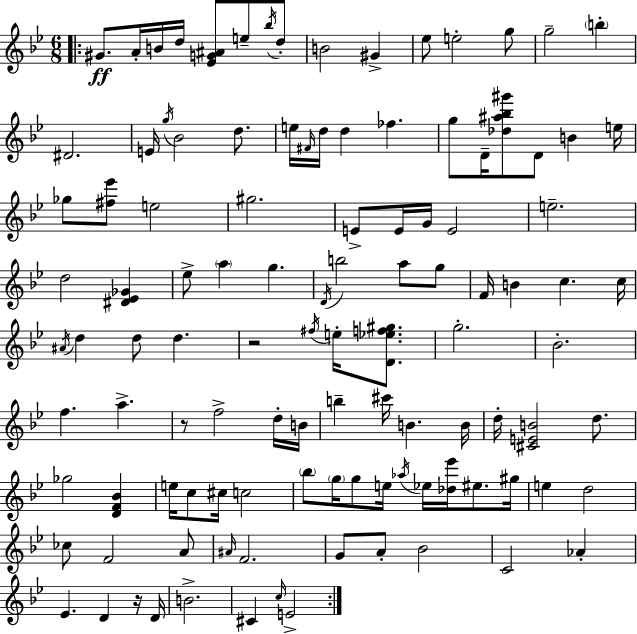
X:1
T:
M:6/8
L:1/8
K:Bb
|: !ff!^G3/2 .A/2 =B/2 d/2 [E=G^A] !tenuto!=e {/_b/2} .d | =B4 !accent!^G2 | e .=e4 g | !tenuto!g4 .=b2 |
^D6 | =E/2 {/g/2} B4 d3/2 | =e/2 {^F/2} d/2 d2 _f3 | g !tenuto!D/2 [_d^ab^g'] =D =B2 =e/2 |
_g [^fe'] =e4 | ^g6 | !accent!=E =E/2 G/2 =E4 | !tenuto!=e6 |
d4 [^DE_G]2 | !accent!e a2 g3 | {/D/2} =b4 a g | F/2 =B2 c3 c/2 |
{/^A/2} d2 d d3 | z4 {/^f/2} .=e/2 [D_e=f^g]3/2 | .g6 | .B6 |
f3 !accent!a3 | z !accent!f4 .d/2 =B/2 | !tenuto!=b2 ^c'/2 =B3 =B/2 | .d/2 [^C=E=B]4 d3/2 |
_g4 [DFB]2 | =e/2 c ^c/2 =c4 | b g/2 g =e/2 {/_a/2} _e/2 [_d_e']/2 ^e3/2 ^g/2 | =e2 d4 |
_c F4 A | {^A/2} F6 | G .A B4 | C4 ._A2 |
E3 D2 z/2 D/2 | !accent!=B6 | ^C2 {=c/2} !accent!=E4 :|